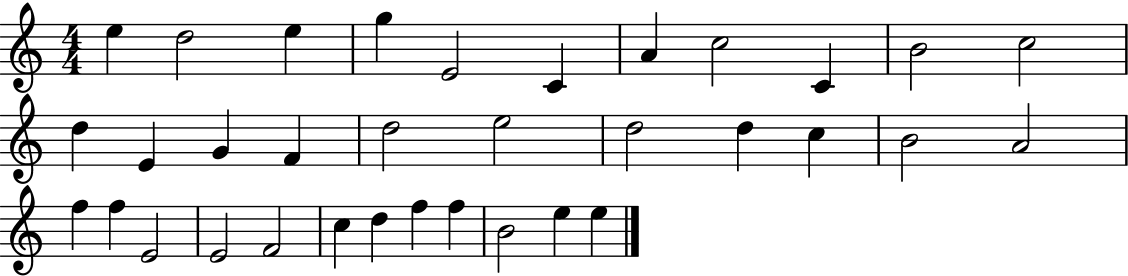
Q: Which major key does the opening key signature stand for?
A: C major